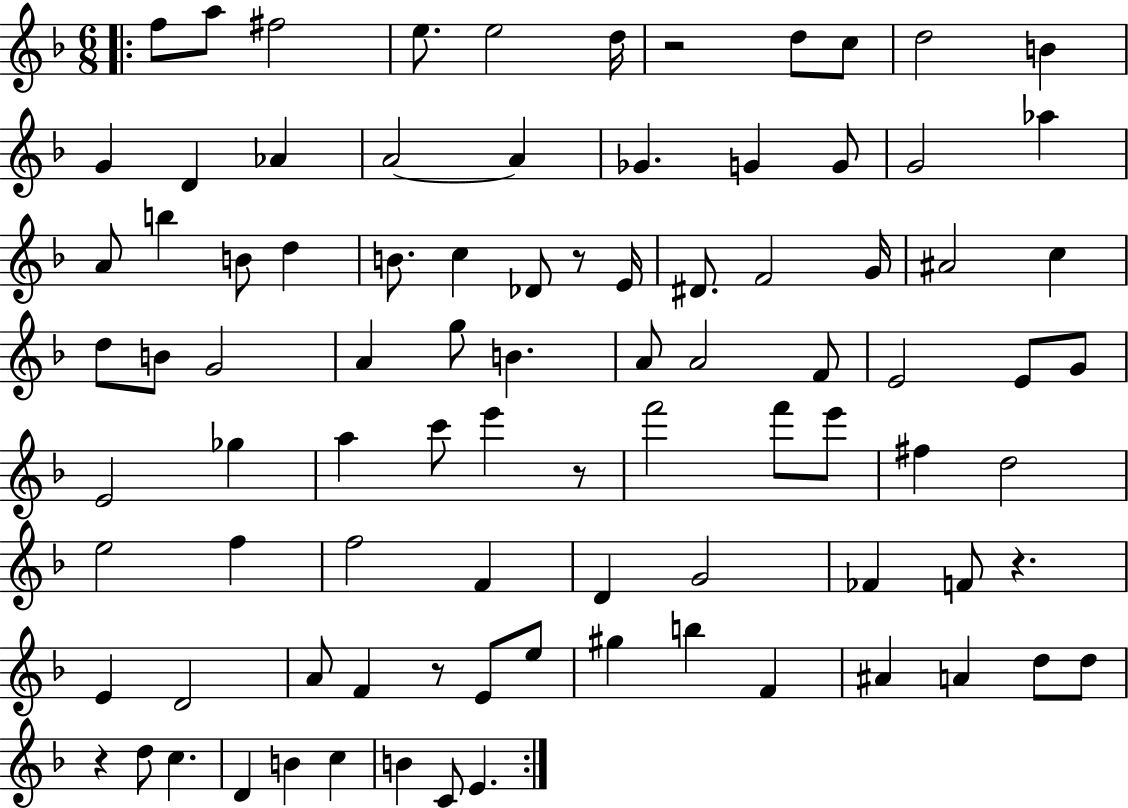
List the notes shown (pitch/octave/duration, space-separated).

F5/e A5/e F#5/h E5/e. E5/h D5/s R/h D5/e C5/e D5/h B4/q G4/q D4/q Ab4/q A4/h A4/q Gb4/q. G4/q G4/e G4/h Ab5/q A4/e B5/q B4/e D5/q B4/e. C5/q Db4/e R/e E4/s D#4/e. F4/h G4/s A#4/h C5/q D5/e B4/e G4/h A4/q G5/e B4/q. A4/e A4/h F4/e E4/h E4/e G4/e E4/h Gb5/q A5/q C6/e E6/q R/e F6/h F6/e E6/e F#5/q D5/h E5/h F5/q F5/h F4/q D4/q G4/h Fb4/q F4/e R/q. E4/q D4/h A4/e F4/q R/e E4/e E5/e G#5/q B5/q F4/q A#4/q A4/q D5/e D5/e R/q D5/e C5/q. D4/q B4/q C5/q B4/q C4/e E4/q.